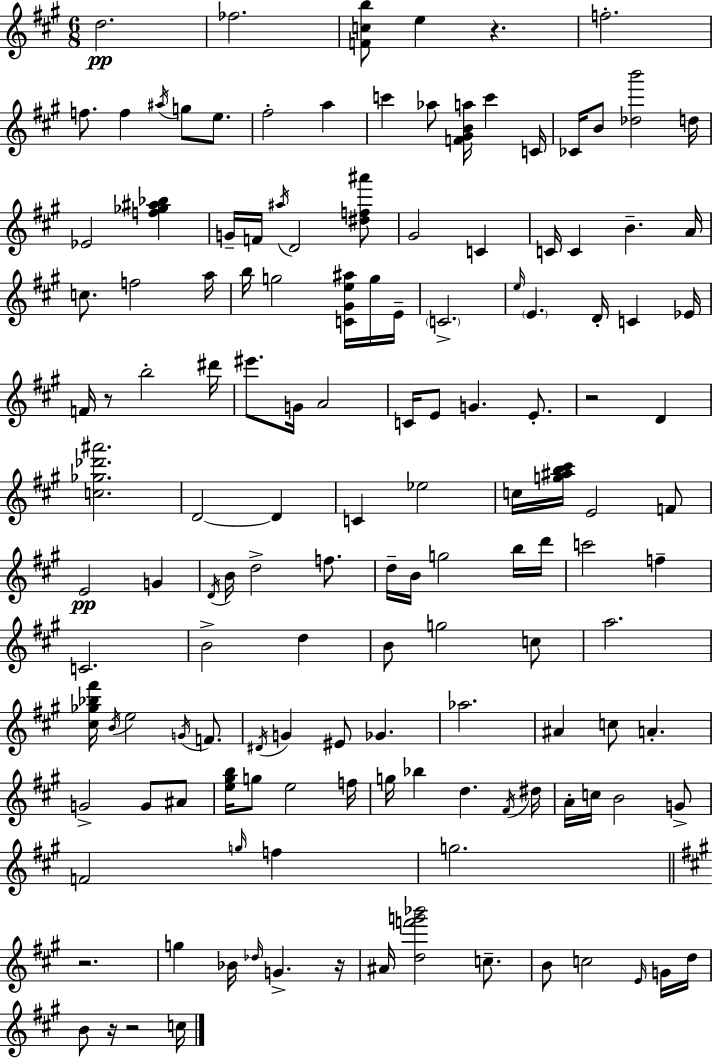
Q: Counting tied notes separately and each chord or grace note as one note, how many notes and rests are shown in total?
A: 142